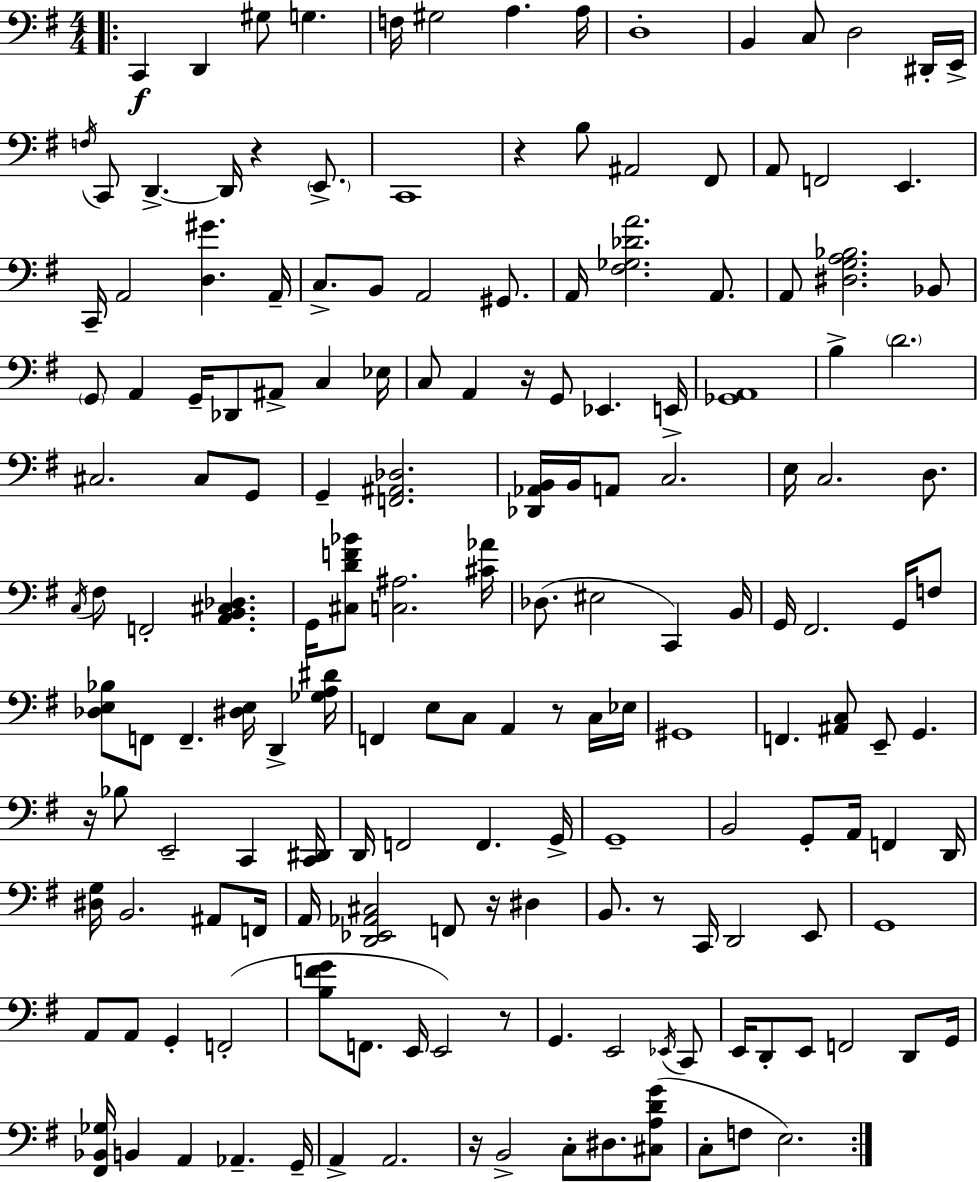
C2/q D2/q G#3/e G3/q. F3/s G#3/h A3/q. A3/s D3/w B2/q C3/e D3/h D#2/s E2/s {F3/s} C2/e D2/q. D2/s R/q E2/e. C2/w R/q B3/e A#2/h F#2/e A2/e F2/h E2/q. C2/s A2/h [D3,G#4]/q. A2/s C3/e. B2/e A2/h G#2/e. A2/s [F#3,Gb3,Db4,A4]/h. A2/e. A2/e [D#3,G3,A3,Bb3]/h. Bb2/e G2/e A2/q G2/s Db2/e A#2/e C3/q Eb3/s C3/e A2/q R/s G2/e Eb2/q. E2/s [Gb2,A2]/w B3/q D4/h. C#3/h. C#3/e G2/e G2/q [F2,A#2,Db3]/h. [Db2,Ab2,B2]/s B2/s A2/e C3/h. E3/s C3/h. D3/e. {C3/s} F#3/e F2/h [A2,B2,C#3,Db3]/q. G2/s [C#3,D4,F4,Bb4]/e [C3,A#3]/h. [C#4,Ab4]/s Db3/e. E#3/h C2/q B2/s G2/s F#2/h. G2/s F3/e [Db3,E3,Bb3]/e F2/e F2/q. [D#3,E3]/s D2/q [Gb3,A3,D#4]/s F2/q E3/e C3/e A2/q R/e C3/s Eb3/s G#2/w F2/q. [A#2,C3]/e E2/e G2/q. R/s Bb3/e E2/h C2/q [C2,D#2]/s D2/s F2/h F2/q. G2/s G2/w B2/h G2/e A2/s F2/q D2/s [D#3,G3]/s B2/h. A#2/e F2/s A2/s [D2,Eb2,Ab2,C#3]/h F2/e R/s D#3/q B2/e. R/e C2/s D2/h E2/e G2/w A2/e A2/e G2/q F2/h [B3,F4,G4]/e F2/e. E2/s E2/h R/e G2/q. E2/h {Eb2/s} C2/e E2/s D2/e E2/e F2/h D2/e G2/s [F#2,Bb2,Gb3]/s B2/q A2/q Ab2/q. G2/s A2/q A2/h. R/s B2/h C3/e D#3/e. [C#3,A3,D4,G4]/e C3/e F3/e E3/h.